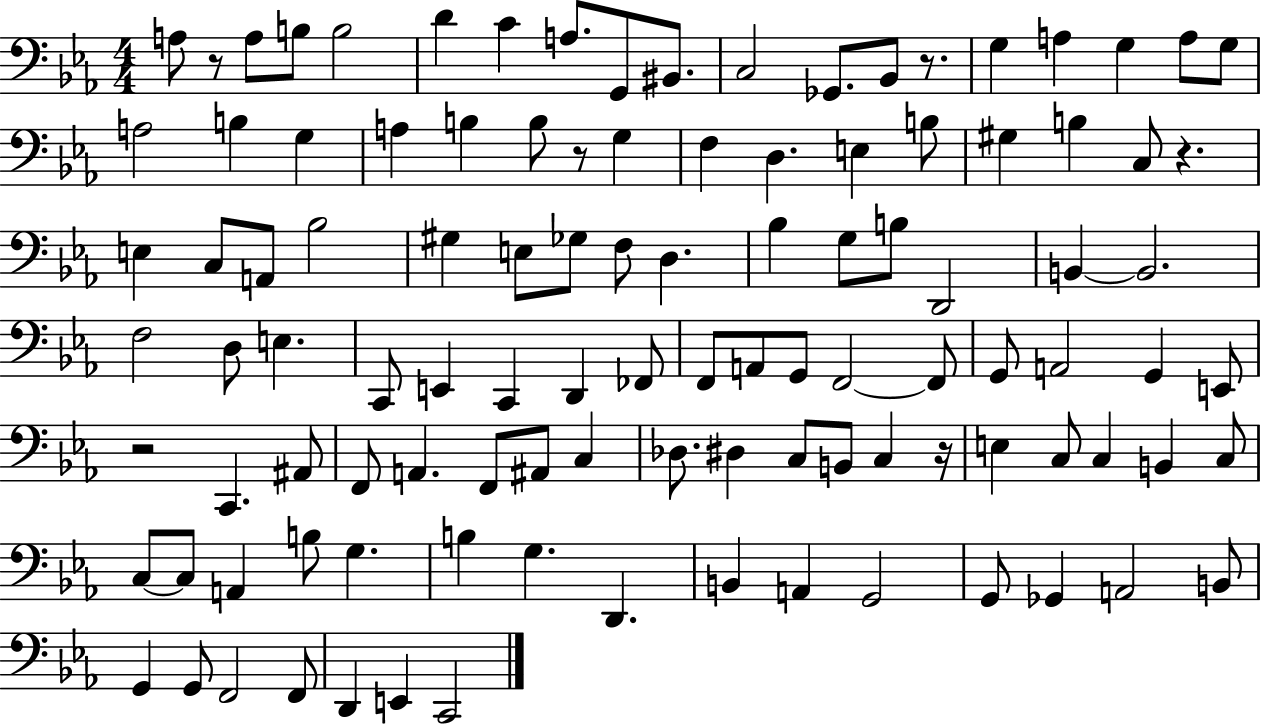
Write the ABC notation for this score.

X:1
T:
M:4/4
L:1/8
K:Eb clef=bass
=A, z =A, =B, =B,4 | D2 C2 =A,3/2 G,, ^B,,3/2 | C,4 _G,,3/2 B,, z3/2 | G,2 =A,2 G,2 =A, G, |
=A,4 =B,2 G,2 | =A,2 =B,2 =B, z G,2 | F,2 D,3 =E,2 =B, | ^G,2 =B,2 C, z3 |
=E,2 C, =A,, B,4 | ^G,2 =E, _G, F, D,3 | B,2 G, =B, D,,4 | =B,,2- =B,,6 |
F,4 D, =E,3 | C,, =E,,2 C,,2 D,,2 _F,, | F,, =A,, G,, F,,4- F,, | G,, =A,,4 G,,2 =E,, |
z4 C,,3 ^A,, | F,, =A,,3 F,, ^A,, C,2 | _D,3/2 ^D,2 C, =B,, C,2 z/2 | =E,2 C, C,2 =B,,2 C, |
C,- C, =A,,2 =B, G,3 | =B,2 G,3 D,,3 | =B,,2 =A,,2 G,,4 | G,, _G,,2 =A,,4 =B,, |
G,,2 G,, F,,4 F,, | D,,2 =E,,2 C,,4 |]